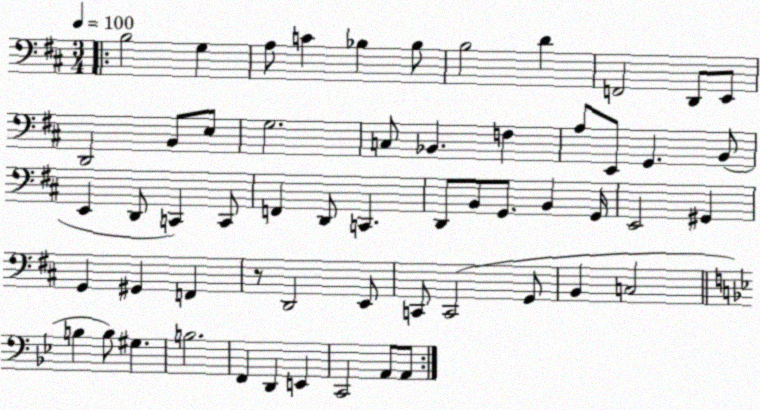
X:1
T:
M:3/4
L:1/8
Q:1/4=100
K:D clef=bass
|: B,4 G,2 | A, =C2 _B,2 _B, | B,4 D2 | =F,,4 D,, E,, |
D,,4 B,, E, | G,6 | =C, _B,,3 =F,2 | A, E,, G,,3 (B,, |
E,,2 D,, =C,,2) =C,, | =F,,2 D,, =C,,3 | D,, B,, G,,3/2 B,,2 G,,/2 | E,,4 ^G,,2 |
G,,2 ^G,,2 =F,,2 | z D,,4 E,, | =C,, (=C,,4 G,, | B,,2 =C,4 ||
K:Bb clef=bass
=B,2 =B,) ^G,3 | =B,6 | F,,2 D,,2 =E,,2 | C,,4 A,, A,, :|